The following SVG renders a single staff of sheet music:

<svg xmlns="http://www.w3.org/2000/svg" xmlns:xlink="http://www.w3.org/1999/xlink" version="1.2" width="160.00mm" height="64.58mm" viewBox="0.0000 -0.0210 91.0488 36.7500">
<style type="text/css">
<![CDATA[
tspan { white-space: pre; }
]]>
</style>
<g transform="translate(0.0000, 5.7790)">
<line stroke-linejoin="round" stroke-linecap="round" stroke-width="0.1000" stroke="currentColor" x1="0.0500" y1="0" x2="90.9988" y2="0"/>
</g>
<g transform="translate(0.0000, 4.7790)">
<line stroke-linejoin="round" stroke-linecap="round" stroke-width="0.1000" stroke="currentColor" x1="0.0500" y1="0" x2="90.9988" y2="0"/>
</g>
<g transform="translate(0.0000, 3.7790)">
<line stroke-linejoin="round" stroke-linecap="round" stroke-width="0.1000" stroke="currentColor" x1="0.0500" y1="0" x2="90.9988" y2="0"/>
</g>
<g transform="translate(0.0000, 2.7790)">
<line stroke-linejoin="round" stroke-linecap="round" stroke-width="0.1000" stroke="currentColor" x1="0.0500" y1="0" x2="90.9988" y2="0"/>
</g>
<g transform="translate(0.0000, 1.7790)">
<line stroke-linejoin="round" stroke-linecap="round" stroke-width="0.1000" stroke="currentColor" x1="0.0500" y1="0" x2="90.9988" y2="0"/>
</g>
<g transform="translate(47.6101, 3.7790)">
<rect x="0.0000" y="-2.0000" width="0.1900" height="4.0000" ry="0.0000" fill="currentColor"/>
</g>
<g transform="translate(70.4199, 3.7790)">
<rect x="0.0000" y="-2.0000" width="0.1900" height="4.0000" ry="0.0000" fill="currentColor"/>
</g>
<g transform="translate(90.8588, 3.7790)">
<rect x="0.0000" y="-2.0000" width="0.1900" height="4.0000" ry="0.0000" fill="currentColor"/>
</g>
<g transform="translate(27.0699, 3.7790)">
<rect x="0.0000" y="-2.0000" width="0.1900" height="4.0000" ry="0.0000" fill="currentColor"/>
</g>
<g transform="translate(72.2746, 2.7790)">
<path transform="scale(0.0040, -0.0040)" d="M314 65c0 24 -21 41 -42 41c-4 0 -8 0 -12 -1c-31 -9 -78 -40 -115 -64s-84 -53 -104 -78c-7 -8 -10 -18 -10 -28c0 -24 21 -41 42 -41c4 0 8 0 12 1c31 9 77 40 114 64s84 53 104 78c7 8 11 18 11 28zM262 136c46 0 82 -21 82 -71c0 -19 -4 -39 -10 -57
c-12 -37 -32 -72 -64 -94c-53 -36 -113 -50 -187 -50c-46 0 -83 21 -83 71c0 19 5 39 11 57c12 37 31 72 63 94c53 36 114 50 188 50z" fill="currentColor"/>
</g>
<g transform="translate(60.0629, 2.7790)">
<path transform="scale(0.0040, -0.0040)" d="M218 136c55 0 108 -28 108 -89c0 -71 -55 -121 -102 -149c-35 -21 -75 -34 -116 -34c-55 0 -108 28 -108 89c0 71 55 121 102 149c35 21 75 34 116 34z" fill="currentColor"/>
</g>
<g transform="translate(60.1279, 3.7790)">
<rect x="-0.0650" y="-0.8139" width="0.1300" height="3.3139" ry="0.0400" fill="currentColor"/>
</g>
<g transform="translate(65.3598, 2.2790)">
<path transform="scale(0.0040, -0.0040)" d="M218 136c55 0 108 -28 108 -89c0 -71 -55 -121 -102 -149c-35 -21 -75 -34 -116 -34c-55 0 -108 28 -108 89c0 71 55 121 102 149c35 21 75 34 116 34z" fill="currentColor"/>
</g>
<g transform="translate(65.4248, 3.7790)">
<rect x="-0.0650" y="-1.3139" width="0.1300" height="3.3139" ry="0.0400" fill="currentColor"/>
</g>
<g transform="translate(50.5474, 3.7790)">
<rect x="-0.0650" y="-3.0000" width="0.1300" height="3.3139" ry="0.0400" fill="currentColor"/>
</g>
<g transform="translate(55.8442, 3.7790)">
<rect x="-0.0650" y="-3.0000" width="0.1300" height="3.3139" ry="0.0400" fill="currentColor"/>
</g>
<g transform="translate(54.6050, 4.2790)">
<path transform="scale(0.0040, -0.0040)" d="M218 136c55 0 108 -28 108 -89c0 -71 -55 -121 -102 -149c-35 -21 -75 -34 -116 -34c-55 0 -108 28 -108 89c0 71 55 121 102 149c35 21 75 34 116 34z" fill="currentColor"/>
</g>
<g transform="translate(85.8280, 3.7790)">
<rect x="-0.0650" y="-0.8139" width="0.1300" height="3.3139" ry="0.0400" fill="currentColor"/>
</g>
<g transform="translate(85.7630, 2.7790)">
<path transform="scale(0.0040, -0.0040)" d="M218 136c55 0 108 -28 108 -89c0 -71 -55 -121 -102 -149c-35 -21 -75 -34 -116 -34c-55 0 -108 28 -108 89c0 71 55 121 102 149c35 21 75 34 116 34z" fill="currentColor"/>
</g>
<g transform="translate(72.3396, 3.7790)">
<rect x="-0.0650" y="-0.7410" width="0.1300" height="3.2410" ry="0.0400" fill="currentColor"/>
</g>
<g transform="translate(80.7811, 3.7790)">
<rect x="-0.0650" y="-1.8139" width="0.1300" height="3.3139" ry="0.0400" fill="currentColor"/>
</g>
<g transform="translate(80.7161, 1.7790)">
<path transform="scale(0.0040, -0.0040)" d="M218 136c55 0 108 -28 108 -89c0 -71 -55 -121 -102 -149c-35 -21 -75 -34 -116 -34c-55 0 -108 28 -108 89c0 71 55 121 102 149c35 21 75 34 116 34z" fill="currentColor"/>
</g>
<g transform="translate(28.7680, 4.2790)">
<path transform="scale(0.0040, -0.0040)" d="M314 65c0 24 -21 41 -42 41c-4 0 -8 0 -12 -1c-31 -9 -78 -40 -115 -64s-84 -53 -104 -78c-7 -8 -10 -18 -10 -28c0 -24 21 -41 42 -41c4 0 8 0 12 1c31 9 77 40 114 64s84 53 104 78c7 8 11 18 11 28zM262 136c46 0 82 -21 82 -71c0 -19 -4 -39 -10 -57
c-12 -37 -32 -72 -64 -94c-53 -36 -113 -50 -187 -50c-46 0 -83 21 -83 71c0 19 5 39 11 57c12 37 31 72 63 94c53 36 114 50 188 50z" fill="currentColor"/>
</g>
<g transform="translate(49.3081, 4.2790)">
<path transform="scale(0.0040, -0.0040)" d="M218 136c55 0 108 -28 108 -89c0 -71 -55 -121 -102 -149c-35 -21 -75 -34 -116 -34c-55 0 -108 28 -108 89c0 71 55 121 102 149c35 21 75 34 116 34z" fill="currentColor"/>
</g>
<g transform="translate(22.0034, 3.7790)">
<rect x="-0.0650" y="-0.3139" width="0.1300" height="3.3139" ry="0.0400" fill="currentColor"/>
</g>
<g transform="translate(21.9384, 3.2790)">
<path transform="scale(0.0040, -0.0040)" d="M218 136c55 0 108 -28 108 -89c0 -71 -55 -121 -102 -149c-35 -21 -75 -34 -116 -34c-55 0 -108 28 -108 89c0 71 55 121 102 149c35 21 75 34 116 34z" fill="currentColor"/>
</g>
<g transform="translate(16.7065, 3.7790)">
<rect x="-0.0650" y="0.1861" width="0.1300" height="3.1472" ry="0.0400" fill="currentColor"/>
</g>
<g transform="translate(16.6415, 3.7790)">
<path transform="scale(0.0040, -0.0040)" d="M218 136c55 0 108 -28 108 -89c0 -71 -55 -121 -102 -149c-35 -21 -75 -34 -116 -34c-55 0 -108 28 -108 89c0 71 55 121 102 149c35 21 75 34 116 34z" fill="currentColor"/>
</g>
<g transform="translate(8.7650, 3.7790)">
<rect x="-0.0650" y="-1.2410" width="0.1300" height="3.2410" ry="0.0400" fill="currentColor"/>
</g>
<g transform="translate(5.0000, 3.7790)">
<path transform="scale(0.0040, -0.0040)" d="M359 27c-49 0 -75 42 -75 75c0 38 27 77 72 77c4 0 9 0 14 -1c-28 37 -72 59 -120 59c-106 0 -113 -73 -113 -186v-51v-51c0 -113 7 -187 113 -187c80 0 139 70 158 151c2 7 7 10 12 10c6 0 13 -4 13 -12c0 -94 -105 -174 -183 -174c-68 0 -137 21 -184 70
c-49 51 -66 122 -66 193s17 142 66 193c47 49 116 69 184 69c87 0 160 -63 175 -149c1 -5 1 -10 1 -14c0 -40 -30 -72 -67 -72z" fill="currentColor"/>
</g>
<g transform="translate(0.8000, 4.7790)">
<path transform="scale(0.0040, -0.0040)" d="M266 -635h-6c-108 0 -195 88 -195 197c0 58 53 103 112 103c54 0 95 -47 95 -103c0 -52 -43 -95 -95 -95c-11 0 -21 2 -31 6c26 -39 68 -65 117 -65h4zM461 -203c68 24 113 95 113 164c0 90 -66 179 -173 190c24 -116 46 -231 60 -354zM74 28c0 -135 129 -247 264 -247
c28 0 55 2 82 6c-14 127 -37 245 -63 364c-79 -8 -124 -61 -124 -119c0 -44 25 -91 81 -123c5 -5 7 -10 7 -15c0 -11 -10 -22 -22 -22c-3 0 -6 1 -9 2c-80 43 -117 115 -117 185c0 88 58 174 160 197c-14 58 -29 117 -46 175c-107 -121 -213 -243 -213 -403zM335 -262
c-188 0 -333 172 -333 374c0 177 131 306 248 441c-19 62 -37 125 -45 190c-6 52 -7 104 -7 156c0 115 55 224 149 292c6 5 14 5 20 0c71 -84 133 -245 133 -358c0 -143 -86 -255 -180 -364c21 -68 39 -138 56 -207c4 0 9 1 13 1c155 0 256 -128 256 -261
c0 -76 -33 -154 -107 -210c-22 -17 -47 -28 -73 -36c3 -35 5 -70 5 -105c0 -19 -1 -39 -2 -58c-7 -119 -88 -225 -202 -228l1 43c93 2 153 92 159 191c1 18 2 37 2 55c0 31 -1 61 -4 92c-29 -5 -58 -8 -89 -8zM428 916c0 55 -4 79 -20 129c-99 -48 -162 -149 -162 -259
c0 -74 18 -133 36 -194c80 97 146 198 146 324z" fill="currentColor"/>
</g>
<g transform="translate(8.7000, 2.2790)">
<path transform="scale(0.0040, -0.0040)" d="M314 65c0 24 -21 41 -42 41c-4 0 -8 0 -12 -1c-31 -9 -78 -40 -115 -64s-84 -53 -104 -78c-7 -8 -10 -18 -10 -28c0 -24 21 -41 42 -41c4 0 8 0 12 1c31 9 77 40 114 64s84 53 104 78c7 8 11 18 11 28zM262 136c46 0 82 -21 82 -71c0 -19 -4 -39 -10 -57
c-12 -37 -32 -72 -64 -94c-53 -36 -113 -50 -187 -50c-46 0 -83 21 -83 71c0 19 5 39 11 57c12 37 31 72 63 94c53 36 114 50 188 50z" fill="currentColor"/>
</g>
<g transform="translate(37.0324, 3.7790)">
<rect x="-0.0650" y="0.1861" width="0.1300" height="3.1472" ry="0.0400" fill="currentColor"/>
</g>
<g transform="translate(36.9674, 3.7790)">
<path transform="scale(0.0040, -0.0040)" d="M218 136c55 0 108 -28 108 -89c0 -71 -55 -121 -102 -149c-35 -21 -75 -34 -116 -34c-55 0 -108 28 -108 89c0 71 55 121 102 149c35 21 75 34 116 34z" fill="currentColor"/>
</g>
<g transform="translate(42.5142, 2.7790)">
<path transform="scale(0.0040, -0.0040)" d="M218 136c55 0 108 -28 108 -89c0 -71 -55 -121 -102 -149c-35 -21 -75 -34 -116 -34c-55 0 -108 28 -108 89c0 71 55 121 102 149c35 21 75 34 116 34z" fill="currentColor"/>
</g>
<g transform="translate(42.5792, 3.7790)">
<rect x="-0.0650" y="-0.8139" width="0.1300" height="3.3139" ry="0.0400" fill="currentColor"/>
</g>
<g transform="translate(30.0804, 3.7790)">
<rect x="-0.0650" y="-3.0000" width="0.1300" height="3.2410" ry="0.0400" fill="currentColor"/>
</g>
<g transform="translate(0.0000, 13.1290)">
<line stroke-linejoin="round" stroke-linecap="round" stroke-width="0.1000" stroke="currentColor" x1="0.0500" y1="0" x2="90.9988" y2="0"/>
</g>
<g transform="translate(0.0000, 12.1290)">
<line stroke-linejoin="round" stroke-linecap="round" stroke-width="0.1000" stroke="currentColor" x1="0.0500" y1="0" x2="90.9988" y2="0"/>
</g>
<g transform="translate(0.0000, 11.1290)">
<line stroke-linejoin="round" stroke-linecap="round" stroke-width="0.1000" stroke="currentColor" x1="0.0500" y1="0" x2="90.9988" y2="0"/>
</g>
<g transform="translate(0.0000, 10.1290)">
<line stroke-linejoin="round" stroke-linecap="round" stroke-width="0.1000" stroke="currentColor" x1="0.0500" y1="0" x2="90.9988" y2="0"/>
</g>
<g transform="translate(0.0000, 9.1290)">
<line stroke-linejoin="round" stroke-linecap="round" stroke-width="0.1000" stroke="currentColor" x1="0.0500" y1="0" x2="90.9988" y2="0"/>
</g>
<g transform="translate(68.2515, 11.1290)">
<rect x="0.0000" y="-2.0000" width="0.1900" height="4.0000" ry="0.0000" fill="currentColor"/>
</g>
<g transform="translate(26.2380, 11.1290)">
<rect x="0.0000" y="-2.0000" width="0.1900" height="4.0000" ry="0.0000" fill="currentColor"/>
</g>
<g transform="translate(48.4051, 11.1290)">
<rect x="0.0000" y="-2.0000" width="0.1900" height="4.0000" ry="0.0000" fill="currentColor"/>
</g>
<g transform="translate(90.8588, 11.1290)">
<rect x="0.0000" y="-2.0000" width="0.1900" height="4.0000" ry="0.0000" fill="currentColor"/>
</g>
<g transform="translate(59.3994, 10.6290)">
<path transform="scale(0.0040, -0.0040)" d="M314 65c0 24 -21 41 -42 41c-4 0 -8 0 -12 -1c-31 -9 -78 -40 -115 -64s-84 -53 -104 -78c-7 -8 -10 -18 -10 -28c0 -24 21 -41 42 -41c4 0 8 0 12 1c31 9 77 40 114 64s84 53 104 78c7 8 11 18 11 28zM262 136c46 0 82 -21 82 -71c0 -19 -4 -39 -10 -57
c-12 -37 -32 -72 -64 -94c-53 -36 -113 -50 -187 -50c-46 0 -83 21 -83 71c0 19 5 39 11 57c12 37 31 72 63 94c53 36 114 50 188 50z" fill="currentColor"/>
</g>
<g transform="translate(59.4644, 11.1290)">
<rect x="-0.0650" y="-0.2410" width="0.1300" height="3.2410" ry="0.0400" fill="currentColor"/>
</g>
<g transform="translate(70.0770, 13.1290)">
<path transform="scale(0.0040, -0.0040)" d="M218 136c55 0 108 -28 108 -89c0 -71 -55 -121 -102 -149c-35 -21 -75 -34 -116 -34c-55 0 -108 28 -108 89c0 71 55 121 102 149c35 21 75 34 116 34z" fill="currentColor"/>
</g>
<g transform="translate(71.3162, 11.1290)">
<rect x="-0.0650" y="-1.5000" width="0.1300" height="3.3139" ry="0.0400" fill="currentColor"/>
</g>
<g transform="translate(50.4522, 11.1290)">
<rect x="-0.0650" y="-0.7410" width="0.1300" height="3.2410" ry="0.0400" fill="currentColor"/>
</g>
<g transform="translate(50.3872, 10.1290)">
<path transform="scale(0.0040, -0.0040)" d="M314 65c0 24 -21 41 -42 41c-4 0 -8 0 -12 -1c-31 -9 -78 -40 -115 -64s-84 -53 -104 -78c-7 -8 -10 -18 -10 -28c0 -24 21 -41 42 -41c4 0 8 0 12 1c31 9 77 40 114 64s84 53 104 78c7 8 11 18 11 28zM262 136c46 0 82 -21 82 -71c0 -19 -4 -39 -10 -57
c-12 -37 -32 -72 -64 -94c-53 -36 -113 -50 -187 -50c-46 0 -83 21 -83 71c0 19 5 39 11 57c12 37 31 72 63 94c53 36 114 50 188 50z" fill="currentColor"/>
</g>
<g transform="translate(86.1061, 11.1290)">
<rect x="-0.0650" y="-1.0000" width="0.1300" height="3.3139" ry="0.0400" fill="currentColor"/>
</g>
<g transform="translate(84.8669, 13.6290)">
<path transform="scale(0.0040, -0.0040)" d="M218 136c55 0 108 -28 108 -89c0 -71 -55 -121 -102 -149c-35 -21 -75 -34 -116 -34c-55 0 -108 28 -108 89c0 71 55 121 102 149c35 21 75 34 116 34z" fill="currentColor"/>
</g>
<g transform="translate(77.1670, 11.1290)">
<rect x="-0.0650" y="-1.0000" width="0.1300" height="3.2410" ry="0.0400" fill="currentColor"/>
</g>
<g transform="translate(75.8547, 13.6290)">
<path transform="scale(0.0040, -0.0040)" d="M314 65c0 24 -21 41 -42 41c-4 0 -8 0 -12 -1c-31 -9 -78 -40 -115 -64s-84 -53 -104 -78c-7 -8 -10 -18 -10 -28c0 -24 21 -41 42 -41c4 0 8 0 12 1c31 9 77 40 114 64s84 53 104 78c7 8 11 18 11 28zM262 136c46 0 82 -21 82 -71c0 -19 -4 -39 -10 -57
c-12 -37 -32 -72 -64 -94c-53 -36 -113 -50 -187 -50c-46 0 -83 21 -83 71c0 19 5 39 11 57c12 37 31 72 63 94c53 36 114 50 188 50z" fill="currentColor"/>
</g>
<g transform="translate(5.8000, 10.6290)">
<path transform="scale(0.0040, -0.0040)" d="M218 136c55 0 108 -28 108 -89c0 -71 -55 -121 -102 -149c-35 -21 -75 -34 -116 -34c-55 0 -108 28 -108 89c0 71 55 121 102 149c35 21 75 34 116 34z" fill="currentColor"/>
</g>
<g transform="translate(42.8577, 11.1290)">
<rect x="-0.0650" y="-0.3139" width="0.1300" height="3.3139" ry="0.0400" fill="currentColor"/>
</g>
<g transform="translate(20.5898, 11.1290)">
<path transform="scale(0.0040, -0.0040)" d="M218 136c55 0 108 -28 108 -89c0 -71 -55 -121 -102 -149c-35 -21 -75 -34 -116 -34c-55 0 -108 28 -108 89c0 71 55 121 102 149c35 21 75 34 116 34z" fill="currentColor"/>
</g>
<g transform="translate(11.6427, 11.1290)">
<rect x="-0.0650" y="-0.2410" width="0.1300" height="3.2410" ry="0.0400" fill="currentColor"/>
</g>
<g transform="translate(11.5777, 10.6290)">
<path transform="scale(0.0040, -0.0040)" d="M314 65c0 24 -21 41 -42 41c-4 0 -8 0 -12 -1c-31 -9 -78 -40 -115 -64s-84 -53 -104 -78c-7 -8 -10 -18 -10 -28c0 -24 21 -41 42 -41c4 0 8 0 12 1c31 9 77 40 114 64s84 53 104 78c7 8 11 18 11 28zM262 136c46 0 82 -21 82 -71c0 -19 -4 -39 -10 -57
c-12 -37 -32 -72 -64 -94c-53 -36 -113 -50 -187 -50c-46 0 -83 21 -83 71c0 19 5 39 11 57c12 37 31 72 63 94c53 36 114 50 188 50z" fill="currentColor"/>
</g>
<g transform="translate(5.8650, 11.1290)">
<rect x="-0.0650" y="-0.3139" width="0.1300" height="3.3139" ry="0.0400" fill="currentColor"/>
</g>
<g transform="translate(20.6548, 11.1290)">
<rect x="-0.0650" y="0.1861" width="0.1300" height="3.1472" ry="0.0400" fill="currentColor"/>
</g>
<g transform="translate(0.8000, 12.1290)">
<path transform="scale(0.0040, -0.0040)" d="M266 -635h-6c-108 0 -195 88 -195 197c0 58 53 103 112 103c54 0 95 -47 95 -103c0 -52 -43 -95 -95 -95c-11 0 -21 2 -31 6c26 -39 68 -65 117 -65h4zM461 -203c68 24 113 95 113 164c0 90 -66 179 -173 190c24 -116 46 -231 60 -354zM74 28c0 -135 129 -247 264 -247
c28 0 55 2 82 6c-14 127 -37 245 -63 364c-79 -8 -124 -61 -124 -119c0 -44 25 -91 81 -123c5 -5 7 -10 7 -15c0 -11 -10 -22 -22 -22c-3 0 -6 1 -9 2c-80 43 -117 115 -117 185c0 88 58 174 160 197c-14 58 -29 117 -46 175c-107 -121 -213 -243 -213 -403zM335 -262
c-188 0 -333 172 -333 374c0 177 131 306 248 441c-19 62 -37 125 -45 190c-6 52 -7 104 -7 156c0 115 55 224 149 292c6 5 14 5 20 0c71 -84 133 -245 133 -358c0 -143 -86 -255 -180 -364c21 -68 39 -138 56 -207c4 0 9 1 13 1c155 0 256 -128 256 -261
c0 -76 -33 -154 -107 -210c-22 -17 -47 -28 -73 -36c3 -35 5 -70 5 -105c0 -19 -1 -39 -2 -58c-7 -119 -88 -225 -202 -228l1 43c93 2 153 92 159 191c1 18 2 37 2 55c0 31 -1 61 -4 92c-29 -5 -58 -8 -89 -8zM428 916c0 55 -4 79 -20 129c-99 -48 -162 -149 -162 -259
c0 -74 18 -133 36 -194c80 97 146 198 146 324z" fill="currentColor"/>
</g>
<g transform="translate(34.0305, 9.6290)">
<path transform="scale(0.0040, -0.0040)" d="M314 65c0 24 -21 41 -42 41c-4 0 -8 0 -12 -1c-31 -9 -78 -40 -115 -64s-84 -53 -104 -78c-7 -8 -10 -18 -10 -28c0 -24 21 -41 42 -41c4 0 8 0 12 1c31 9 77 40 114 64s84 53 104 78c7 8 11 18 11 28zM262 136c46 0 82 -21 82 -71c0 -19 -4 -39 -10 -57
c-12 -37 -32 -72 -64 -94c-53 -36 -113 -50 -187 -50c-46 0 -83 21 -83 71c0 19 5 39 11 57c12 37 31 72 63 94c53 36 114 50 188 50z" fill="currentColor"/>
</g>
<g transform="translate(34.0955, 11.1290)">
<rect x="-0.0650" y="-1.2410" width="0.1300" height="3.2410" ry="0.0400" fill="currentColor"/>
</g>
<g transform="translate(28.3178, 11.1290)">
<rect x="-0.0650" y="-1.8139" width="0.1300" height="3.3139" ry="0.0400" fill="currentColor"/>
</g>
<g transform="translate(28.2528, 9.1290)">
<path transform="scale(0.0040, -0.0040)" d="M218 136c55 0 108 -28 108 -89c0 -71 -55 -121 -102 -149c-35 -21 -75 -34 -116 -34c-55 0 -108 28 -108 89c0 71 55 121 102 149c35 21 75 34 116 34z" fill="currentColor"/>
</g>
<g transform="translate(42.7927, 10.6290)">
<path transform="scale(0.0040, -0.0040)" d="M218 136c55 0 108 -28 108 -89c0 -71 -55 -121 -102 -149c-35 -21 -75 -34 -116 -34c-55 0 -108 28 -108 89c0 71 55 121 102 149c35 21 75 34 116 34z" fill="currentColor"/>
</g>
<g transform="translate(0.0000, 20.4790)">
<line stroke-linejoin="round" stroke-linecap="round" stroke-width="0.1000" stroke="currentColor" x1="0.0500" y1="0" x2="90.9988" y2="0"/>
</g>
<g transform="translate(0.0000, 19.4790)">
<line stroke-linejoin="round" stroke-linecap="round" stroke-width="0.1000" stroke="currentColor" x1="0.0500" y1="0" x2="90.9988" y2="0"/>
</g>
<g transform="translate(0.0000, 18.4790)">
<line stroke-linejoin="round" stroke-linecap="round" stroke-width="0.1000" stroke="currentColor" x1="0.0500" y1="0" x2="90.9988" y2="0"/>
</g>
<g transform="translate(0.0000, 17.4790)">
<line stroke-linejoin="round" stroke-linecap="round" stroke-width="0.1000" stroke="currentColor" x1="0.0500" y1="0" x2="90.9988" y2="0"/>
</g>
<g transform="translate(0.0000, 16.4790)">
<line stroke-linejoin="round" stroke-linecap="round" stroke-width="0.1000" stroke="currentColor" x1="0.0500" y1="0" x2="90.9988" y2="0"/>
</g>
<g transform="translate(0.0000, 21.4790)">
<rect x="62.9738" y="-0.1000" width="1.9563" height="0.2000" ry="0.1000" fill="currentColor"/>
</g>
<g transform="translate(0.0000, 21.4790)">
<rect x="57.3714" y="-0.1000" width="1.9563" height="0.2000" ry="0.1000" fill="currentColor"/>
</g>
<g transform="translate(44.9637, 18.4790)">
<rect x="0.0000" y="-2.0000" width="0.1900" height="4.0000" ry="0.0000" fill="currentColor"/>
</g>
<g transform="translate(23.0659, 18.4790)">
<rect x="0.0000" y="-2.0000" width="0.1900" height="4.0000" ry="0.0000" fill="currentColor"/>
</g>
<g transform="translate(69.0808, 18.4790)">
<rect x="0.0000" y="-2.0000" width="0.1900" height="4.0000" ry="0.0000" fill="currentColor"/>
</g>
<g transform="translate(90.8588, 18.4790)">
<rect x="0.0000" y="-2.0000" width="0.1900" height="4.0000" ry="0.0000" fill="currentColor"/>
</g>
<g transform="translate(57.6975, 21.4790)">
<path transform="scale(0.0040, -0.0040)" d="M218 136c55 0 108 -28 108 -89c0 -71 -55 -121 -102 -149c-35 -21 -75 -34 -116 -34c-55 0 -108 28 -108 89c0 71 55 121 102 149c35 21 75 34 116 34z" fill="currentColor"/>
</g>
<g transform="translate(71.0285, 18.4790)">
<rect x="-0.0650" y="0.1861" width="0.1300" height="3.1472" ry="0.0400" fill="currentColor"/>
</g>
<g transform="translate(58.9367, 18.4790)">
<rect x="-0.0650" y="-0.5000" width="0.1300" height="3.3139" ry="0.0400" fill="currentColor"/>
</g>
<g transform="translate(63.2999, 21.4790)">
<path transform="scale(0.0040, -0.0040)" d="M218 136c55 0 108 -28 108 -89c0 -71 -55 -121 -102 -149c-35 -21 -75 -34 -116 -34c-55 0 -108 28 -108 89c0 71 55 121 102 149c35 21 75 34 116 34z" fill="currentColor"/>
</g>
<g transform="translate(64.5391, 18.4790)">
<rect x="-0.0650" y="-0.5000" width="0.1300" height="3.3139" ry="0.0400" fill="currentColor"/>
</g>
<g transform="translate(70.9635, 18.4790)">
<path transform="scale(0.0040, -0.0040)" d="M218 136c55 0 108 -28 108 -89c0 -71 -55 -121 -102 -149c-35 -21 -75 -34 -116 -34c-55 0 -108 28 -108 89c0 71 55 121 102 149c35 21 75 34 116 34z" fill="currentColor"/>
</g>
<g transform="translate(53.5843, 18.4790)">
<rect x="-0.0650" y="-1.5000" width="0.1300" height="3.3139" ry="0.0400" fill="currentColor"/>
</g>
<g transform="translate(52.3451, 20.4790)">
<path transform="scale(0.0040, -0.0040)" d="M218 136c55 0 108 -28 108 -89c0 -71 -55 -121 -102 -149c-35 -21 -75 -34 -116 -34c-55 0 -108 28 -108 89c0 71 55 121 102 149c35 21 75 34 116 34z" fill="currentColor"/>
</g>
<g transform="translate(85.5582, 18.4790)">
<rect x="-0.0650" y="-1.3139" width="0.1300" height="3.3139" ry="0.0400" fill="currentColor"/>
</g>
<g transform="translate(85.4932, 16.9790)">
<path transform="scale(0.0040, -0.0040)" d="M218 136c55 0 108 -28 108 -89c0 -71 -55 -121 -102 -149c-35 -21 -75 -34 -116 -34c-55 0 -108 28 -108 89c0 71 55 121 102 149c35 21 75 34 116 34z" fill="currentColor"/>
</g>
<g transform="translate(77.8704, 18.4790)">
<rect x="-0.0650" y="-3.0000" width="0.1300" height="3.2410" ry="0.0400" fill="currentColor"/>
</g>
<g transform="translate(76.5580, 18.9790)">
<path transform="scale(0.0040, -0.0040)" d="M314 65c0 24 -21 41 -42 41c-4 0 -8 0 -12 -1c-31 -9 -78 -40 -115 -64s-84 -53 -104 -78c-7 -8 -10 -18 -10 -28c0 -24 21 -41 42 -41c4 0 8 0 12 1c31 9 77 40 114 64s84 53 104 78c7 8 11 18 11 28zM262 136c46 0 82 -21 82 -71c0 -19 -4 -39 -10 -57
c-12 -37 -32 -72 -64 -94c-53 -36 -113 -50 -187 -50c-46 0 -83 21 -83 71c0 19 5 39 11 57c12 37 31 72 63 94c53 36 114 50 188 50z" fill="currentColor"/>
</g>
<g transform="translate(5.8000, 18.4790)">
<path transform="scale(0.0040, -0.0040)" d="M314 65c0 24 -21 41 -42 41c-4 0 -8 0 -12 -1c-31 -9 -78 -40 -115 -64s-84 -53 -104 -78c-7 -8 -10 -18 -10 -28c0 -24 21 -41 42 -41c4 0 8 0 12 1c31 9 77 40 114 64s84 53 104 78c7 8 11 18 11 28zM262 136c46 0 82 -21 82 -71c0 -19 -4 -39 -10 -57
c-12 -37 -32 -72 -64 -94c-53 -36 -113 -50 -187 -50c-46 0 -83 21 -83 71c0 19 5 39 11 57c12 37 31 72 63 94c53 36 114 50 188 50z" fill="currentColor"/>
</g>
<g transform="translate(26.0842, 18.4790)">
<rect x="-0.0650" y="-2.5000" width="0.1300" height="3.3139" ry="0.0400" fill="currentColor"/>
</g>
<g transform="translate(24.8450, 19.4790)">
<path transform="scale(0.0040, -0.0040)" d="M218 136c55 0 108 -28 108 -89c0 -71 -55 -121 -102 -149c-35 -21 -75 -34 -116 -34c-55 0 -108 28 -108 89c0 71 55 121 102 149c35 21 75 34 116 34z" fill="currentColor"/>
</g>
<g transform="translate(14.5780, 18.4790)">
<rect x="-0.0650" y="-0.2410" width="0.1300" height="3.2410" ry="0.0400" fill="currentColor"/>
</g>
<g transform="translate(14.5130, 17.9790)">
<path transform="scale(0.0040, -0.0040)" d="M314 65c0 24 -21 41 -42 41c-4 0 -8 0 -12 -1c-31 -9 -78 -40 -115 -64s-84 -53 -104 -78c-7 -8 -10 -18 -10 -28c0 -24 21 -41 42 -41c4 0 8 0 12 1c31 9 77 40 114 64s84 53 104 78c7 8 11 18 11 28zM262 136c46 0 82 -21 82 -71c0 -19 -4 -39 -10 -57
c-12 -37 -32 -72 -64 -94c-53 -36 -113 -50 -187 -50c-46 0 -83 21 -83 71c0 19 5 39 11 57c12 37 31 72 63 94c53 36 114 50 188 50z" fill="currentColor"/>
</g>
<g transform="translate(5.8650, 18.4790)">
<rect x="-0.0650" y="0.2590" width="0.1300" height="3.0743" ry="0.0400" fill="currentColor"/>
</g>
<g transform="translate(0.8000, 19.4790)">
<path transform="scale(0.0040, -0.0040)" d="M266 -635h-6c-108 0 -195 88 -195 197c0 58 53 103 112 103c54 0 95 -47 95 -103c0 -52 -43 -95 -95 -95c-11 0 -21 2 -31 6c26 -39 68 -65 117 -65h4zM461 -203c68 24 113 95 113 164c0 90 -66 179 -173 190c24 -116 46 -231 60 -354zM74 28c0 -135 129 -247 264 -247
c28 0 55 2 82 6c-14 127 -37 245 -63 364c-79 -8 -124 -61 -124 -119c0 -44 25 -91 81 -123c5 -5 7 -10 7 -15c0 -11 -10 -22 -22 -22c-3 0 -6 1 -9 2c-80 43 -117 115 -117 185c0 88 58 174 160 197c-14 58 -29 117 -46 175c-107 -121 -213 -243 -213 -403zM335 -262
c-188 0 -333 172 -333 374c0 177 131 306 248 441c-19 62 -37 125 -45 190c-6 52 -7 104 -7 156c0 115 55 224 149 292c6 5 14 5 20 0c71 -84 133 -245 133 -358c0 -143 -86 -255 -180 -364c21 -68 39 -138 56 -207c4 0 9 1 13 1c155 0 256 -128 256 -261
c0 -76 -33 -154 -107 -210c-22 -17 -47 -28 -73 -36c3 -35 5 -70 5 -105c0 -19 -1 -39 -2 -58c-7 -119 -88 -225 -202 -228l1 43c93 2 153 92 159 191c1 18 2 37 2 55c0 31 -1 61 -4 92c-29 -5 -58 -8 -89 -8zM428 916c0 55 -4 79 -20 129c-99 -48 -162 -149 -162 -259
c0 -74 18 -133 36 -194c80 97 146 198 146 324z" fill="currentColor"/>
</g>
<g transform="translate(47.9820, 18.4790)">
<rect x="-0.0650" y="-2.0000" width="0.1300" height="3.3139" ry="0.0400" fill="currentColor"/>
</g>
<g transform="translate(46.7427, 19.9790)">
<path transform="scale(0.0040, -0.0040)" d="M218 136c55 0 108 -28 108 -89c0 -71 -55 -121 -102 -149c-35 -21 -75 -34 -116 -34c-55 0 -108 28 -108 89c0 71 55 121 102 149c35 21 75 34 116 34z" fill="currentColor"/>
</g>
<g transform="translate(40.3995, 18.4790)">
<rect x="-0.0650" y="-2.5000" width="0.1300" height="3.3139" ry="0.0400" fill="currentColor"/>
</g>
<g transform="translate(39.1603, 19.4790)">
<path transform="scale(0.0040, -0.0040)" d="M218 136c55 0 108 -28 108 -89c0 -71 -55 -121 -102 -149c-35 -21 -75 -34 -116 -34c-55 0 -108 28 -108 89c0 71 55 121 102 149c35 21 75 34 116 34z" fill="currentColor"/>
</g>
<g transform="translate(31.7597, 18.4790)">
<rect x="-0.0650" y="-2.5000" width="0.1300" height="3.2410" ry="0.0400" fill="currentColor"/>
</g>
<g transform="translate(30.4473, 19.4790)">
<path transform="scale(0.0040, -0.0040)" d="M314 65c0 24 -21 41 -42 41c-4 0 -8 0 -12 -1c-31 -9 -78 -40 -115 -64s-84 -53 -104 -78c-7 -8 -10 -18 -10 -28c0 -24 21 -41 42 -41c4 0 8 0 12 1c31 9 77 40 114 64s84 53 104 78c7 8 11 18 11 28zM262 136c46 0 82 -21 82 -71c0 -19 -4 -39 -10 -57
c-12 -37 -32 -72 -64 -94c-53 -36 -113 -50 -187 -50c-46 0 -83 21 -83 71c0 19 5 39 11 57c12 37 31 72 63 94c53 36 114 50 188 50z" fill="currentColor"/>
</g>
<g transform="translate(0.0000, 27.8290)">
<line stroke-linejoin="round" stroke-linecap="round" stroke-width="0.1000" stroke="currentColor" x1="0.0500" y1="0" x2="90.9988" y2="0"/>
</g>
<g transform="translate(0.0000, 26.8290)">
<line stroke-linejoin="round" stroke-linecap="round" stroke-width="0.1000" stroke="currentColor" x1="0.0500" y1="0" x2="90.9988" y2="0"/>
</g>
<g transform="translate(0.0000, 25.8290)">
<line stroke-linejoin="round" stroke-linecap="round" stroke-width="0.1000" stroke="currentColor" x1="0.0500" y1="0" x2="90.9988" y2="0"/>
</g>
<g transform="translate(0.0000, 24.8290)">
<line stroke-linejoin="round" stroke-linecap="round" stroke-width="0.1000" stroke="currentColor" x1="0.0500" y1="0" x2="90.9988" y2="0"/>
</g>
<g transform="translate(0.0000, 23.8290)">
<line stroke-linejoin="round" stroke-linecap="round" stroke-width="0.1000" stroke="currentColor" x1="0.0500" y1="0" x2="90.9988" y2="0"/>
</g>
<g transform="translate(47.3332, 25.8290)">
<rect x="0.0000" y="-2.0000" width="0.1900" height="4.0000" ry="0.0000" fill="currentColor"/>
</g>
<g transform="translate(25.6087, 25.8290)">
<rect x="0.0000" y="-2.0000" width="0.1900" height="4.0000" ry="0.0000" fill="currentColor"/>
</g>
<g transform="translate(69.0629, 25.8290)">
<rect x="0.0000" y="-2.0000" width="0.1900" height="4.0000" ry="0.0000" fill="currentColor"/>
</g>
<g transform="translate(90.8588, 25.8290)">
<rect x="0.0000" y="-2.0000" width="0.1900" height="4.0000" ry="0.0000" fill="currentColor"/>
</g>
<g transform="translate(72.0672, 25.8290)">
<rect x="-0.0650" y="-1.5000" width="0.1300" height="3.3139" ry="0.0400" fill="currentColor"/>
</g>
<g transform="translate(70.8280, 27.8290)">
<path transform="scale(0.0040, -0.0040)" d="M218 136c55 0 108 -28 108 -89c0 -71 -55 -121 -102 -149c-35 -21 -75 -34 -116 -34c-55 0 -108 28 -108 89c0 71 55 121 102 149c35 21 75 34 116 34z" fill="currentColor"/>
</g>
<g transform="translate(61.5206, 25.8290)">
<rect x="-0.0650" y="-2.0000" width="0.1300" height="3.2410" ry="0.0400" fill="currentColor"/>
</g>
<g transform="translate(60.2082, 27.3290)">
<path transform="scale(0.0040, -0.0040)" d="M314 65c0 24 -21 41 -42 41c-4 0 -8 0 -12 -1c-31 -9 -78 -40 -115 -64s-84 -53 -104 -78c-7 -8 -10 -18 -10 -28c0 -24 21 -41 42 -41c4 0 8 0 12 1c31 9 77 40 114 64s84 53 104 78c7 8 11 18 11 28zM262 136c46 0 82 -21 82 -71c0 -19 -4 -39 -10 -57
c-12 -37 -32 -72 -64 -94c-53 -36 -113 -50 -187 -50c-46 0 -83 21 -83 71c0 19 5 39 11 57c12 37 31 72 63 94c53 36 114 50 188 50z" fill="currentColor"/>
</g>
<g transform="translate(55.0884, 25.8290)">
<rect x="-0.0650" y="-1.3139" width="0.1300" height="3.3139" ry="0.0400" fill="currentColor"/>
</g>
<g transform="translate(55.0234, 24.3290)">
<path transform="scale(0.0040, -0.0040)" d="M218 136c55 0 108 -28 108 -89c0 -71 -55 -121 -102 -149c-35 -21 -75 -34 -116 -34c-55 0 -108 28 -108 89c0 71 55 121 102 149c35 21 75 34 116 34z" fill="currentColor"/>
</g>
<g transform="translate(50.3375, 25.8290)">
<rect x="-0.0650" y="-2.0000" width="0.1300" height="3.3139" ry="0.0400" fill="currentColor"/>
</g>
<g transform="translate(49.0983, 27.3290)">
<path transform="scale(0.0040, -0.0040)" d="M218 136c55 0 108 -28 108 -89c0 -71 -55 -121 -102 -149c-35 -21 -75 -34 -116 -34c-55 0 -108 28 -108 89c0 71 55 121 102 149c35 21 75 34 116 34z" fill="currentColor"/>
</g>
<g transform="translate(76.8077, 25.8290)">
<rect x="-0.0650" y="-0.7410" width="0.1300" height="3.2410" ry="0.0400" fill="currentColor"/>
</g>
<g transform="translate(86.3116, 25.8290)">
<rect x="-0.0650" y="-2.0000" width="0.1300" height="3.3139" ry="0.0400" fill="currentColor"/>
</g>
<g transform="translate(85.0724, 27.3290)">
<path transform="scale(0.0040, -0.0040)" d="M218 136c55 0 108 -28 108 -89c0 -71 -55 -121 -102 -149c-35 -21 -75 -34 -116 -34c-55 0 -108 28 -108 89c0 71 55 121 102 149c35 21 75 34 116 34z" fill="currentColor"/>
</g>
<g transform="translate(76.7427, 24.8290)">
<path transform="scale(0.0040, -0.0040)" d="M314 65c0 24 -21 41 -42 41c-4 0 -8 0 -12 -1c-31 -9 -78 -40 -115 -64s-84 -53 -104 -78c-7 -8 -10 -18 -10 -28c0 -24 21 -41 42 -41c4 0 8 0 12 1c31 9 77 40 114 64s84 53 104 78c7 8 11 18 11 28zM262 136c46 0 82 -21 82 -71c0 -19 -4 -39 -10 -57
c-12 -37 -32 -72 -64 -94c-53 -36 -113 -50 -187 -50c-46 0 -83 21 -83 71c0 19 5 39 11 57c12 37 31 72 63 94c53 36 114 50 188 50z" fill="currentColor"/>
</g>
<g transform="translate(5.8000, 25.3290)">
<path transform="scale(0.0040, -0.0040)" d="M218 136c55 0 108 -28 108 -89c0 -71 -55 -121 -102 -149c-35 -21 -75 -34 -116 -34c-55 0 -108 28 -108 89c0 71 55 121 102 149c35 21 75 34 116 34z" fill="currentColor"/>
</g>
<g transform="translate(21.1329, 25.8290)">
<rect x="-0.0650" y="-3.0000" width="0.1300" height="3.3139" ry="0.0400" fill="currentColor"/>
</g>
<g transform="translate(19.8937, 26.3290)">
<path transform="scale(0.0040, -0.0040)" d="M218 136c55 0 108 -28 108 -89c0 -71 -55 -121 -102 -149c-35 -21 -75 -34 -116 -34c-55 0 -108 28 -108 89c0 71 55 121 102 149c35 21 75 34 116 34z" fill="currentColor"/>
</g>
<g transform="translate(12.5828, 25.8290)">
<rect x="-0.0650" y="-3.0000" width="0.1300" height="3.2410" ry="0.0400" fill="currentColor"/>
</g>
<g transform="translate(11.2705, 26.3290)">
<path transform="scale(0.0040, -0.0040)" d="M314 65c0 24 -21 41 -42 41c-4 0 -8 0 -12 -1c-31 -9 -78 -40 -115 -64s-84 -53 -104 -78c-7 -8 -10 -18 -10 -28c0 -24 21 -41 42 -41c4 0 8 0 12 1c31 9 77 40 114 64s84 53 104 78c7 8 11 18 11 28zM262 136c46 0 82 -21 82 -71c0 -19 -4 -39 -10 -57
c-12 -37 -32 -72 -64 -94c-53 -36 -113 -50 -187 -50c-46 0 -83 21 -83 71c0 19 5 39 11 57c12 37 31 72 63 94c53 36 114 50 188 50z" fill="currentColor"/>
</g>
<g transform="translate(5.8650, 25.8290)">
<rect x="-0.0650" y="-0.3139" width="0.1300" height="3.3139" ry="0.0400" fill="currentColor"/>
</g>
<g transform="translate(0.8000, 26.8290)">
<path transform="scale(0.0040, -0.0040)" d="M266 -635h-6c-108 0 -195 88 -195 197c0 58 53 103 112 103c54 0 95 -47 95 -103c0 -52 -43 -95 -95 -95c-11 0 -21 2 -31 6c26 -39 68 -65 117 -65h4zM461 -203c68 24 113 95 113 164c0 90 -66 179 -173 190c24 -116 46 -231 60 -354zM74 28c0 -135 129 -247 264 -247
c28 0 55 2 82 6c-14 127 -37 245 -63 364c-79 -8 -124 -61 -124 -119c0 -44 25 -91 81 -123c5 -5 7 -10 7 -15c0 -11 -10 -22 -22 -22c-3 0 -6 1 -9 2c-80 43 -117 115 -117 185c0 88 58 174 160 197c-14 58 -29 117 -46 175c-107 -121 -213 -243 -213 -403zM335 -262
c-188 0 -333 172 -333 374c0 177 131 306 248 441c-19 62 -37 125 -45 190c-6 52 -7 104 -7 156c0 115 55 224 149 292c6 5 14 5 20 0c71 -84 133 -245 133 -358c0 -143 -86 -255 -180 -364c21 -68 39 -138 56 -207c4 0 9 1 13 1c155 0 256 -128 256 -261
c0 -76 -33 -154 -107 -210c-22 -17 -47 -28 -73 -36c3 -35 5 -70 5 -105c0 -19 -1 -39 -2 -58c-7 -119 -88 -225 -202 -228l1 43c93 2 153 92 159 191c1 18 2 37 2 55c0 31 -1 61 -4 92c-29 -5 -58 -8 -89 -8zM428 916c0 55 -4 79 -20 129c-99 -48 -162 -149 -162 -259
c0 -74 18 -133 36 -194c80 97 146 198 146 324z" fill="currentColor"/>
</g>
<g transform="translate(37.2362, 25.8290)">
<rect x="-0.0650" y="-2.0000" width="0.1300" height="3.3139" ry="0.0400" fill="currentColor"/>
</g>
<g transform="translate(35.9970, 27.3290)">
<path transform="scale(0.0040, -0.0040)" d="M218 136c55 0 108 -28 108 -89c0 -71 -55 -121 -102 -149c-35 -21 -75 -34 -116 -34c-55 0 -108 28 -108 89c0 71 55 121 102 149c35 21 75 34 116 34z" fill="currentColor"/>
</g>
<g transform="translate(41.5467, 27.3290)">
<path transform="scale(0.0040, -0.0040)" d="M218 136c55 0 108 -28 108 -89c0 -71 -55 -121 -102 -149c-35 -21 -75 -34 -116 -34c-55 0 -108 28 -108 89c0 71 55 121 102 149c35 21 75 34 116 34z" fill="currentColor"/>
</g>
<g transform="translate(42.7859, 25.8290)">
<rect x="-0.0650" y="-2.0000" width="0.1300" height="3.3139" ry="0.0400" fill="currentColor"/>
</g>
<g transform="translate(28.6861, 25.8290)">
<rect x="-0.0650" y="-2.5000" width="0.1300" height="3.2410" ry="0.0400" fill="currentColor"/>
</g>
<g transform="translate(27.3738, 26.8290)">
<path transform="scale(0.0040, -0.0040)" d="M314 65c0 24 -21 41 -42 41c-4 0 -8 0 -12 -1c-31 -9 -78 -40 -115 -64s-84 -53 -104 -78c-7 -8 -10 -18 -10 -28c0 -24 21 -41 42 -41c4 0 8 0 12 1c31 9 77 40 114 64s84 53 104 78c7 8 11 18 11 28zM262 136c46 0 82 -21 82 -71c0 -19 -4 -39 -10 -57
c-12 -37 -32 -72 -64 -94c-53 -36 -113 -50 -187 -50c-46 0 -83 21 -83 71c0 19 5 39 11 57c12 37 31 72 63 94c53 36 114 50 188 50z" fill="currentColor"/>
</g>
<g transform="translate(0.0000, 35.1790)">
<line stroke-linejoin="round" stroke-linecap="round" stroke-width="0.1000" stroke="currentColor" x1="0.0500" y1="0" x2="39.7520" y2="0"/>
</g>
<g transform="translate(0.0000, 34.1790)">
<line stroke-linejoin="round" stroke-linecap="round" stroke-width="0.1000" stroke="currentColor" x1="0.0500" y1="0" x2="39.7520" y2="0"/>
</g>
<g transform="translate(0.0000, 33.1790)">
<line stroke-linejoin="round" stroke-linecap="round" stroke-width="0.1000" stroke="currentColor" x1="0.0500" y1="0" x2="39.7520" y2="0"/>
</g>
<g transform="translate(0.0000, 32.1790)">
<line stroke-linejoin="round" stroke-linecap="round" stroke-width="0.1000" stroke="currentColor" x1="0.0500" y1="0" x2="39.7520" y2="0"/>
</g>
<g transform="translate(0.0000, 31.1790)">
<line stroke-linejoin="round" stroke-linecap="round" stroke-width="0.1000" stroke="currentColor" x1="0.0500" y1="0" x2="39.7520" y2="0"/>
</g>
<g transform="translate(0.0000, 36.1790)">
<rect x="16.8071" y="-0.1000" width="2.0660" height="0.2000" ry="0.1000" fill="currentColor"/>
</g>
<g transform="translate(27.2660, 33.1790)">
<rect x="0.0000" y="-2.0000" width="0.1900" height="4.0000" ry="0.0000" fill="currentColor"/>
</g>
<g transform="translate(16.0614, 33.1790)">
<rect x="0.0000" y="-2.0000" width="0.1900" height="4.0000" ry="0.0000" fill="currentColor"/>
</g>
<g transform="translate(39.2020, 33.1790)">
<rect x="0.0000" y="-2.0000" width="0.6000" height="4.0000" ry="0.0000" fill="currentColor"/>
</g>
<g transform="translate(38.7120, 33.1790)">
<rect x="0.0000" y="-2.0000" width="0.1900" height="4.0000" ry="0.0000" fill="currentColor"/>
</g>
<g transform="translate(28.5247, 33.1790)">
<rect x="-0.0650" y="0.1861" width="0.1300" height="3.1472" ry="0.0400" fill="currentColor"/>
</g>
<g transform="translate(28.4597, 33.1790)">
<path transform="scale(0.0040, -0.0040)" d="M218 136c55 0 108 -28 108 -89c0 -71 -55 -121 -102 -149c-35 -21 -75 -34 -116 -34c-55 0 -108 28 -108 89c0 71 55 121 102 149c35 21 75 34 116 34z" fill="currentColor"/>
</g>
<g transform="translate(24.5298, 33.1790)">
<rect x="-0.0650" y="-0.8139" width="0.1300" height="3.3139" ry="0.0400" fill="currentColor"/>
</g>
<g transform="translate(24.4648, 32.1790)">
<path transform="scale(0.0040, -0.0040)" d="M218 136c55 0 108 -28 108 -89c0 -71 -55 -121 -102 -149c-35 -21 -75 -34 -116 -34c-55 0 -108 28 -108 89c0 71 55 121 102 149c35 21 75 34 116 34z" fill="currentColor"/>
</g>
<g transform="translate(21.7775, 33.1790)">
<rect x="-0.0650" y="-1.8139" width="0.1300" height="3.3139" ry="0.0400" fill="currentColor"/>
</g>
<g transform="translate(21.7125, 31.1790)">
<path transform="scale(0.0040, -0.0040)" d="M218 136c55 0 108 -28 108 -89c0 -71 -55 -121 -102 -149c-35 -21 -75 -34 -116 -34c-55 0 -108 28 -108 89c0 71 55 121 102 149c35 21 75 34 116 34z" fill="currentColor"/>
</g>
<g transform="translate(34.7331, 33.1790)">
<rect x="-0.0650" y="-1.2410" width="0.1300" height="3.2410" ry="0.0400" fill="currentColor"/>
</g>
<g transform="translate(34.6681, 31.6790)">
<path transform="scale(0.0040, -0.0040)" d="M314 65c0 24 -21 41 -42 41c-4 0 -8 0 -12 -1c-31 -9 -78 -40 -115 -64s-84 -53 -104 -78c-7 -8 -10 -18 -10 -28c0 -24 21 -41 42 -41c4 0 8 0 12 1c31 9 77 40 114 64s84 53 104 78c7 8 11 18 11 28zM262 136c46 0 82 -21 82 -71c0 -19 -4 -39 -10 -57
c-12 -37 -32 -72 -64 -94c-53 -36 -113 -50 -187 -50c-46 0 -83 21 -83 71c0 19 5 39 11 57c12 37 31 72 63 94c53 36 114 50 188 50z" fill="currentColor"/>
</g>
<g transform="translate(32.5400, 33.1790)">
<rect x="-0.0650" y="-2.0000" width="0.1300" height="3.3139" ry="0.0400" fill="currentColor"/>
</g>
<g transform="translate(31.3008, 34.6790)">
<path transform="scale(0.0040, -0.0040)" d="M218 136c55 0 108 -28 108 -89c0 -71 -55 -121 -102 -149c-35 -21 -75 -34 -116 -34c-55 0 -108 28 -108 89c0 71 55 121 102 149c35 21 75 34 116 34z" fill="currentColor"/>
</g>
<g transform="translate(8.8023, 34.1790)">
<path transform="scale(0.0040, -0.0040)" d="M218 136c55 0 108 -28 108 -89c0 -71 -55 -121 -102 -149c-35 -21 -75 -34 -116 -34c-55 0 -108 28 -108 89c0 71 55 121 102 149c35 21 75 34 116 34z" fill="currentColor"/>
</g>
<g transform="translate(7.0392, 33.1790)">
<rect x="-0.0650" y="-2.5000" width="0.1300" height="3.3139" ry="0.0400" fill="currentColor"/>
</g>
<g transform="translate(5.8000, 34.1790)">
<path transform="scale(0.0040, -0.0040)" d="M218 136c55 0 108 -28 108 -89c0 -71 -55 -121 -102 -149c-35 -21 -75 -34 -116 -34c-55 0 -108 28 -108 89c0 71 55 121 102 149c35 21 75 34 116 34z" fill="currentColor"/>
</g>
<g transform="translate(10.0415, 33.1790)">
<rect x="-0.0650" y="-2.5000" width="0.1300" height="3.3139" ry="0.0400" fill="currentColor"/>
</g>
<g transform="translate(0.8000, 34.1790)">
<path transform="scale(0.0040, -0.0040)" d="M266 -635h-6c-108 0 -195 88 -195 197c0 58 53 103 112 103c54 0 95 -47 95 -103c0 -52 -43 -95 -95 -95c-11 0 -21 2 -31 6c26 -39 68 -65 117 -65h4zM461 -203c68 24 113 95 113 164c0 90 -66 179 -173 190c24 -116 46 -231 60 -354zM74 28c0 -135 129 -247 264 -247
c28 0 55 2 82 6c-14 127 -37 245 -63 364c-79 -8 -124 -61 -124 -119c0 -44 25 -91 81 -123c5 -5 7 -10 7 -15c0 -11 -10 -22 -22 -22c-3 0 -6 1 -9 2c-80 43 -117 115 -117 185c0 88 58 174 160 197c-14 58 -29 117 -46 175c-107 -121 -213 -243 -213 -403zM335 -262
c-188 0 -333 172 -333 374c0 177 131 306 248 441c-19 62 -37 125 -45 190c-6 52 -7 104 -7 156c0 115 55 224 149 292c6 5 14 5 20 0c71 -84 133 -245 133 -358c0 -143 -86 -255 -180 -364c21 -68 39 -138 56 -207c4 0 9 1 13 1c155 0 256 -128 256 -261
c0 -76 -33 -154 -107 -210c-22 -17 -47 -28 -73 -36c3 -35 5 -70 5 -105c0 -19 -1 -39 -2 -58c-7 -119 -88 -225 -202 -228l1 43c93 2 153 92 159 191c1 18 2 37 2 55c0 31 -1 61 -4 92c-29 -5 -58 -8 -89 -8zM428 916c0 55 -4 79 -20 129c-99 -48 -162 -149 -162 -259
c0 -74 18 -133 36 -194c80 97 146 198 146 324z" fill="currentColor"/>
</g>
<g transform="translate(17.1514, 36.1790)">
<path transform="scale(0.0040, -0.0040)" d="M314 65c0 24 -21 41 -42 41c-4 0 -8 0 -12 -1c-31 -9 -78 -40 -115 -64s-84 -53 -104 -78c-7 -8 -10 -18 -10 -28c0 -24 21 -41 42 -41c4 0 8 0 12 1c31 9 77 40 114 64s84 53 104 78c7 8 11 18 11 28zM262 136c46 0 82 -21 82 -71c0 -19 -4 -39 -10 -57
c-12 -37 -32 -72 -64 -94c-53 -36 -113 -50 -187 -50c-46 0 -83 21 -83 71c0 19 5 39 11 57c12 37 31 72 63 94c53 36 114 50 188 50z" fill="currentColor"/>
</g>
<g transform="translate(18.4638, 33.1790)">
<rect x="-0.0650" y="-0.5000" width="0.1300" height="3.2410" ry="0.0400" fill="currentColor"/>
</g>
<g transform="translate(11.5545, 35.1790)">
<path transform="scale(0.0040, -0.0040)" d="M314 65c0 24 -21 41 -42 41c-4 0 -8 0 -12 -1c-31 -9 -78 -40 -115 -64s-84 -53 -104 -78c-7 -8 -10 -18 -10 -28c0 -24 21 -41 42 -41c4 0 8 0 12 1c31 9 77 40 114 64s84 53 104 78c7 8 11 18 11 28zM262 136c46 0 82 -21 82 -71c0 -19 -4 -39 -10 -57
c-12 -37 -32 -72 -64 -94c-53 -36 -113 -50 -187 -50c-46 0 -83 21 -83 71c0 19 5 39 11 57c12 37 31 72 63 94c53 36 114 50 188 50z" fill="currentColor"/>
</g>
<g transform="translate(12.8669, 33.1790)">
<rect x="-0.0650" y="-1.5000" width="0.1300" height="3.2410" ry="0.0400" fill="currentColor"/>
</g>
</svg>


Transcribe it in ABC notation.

X:1
T:
M:C
L:1/8
K:C
e4 B2 c2 | A4 B2 d2 | A2 A2 d2 e2 | d4 f2 d2 |
c2 c4 B2 | f2 e4 c2 | d4 c4 | E2 D4 D2 |
B4 c4 | G2 G4 G2 | F2 E2 C2 C2 | B2 A4 e2 |
c2 A4 A2 | G4 F2 F2 | F2 e2 F4 | E2 d4 F2 |
G2 G2 E4 | C4 f2 d2 | B2 F2 e4 |]